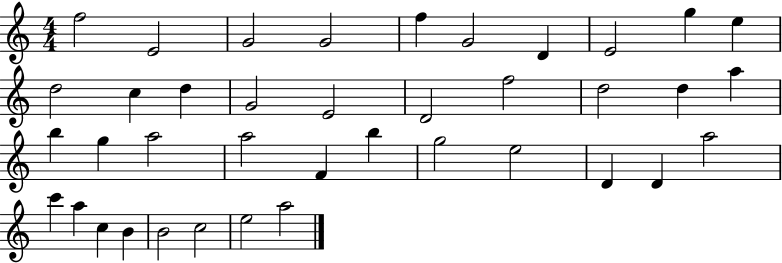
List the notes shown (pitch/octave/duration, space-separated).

F5/h E4/h G4/h G4/h F5/q G4/h D4/q E4/h G5/q E5/q D5/h C5/q D5/q G4/h E4/h D4/h F5/h D5/h D5/q A5/q B5/q G5/q A5/h A5/h F4/q B5/q G5/h E5/h D4/q D4/q A5/h C6/q A5/q C5/q B4/q B4/h C5/h E5/h A5/h